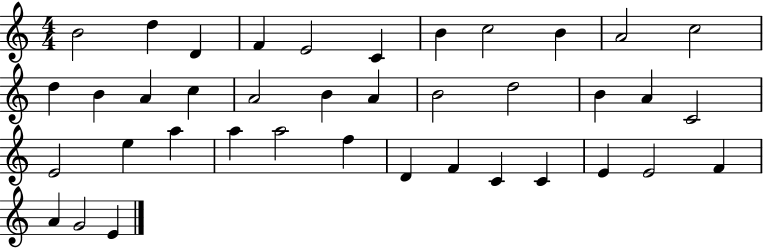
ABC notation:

X:1
T:
M:4/4
L:1/8
K:C
B4 d2 D2 | F2 E4 C2 | B2 c4 B2 | A4 c4 |
d2 B2 A2 c2 | A4 B2 A2 | B4 d4 | B2 A2 C4 |
E4 e2 a2 | a2 a4 f2 | D2 F2 C2 C2 | E2 E4 F2 |
A2 G4 E2 |]